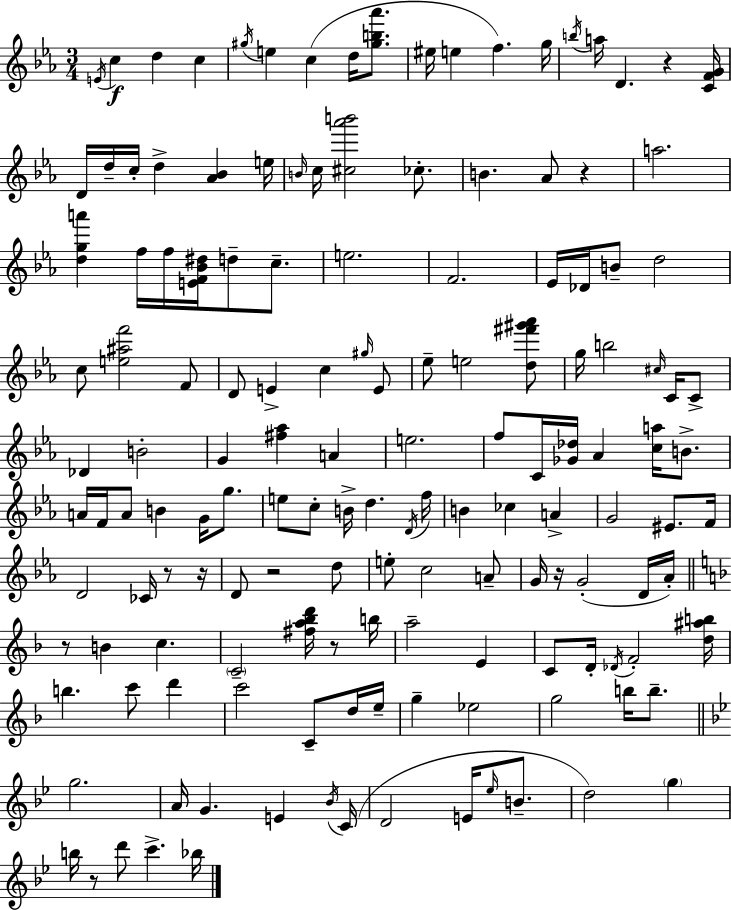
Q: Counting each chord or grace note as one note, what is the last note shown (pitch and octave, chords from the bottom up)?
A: Bb5